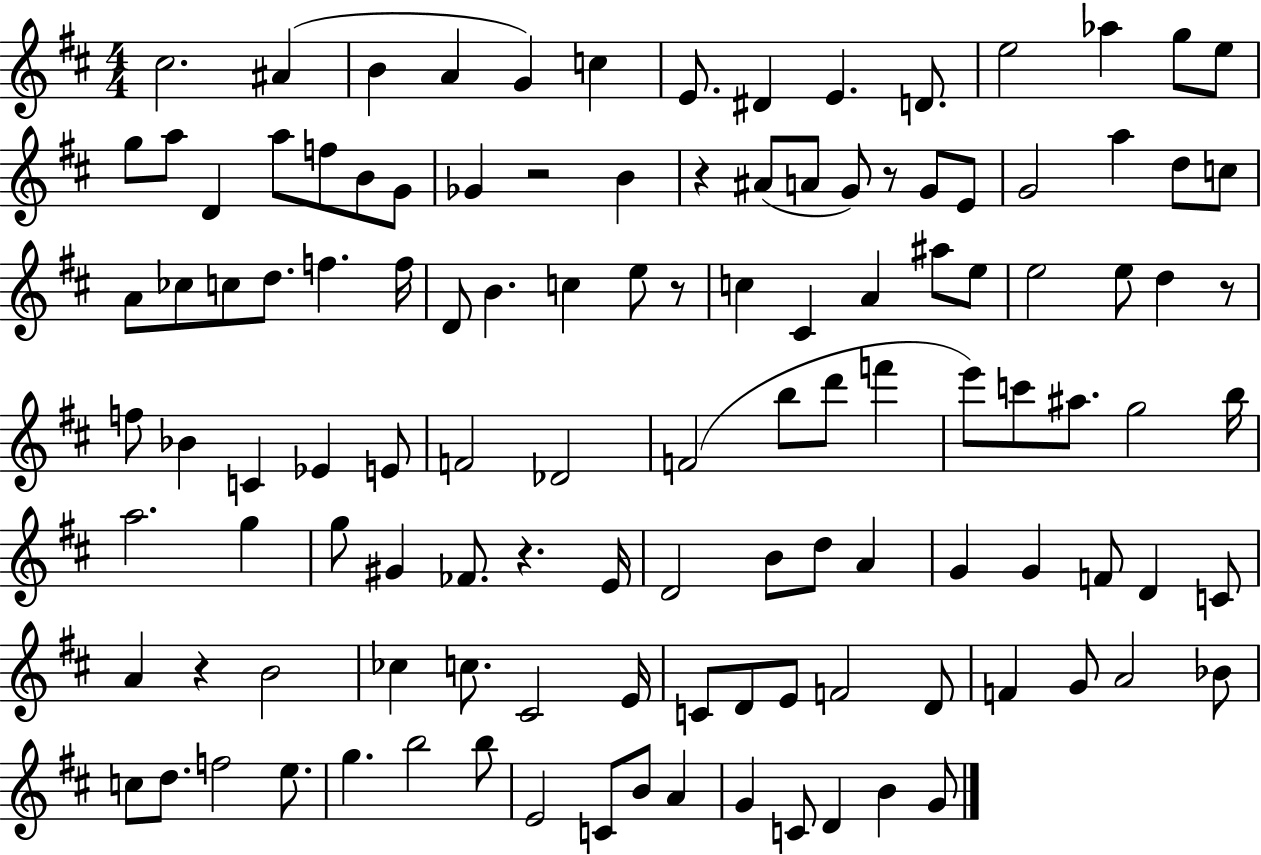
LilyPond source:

{
  \clef treble
  \numericTimeSignature
  \time 4/4
  \key d \major
  cis''2. ais'4( | b'4 a'4 g'4) c''4 | e'8. dis'4 e'4. d'8. | e''2 aes''4 g''8 e''8 | \break g''8 a''8 d'4 a''8 f''8 b'8 g'8 | ges'4 r2 b'4 | r4 ais'8( a'8 g'8) r8 g'8 e'8 | g'2 a''4 d''8 c''8 | \break a'8 ces''8 c''8 d''8. f''4. f''16 | d'8 b'4. c''4 e''8 r8 | c''4 cis'4 a'4 ais''8 e''8 | e''2 e''8 d''4 r8 | \break f''8 bes'4 c'4 ees'4 e'8 | f'2 des'2 | f'2( b''8 d'''8 f'''4 | e'''8) c'''8 ais''8. g''2 b''16 | \break a''2. g''4 | g''8 gis'4 fes'8. r4. e'16 | d'2 b'8 d''8 a'4 | g'4 g'4 f'8 d'4 c'8 | \break a'4 r4 b'2 | ces''4 c''8. cis'2 e'16 | c'8 d'8 e'8 f'2 d'8 | f'4 g'8 a'2 bes'8 | \break c''8 d''8. f''2 e''8. | g''4. b''2 b''8 | e'2 c'8 b'8 a'4 | g'4 c'8 d'4 b'4 g'8 | \break \bar "|."
}